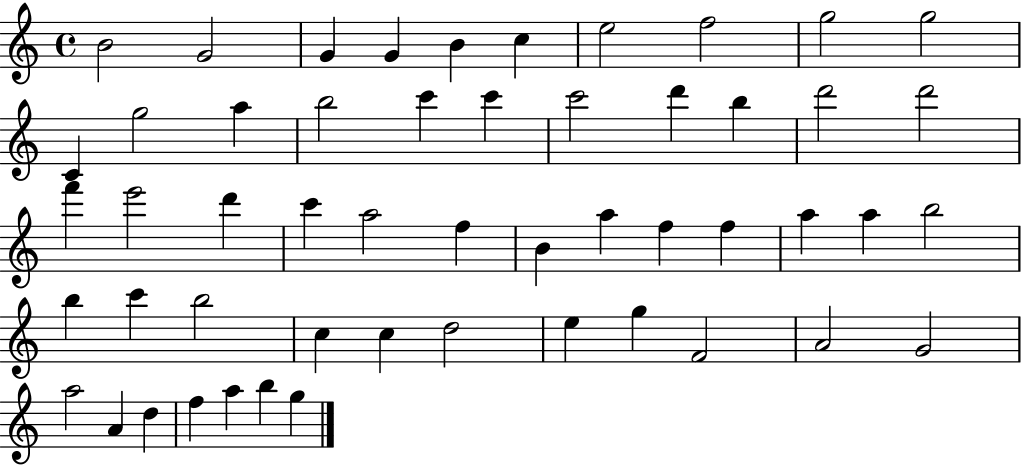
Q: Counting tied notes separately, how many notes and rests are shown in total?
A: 52